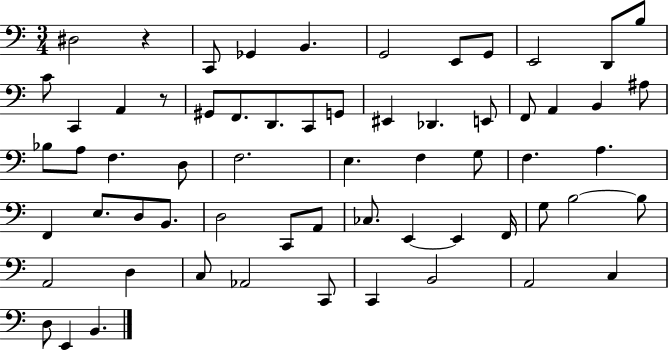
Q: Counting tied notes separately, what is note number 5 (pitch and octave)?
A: G2